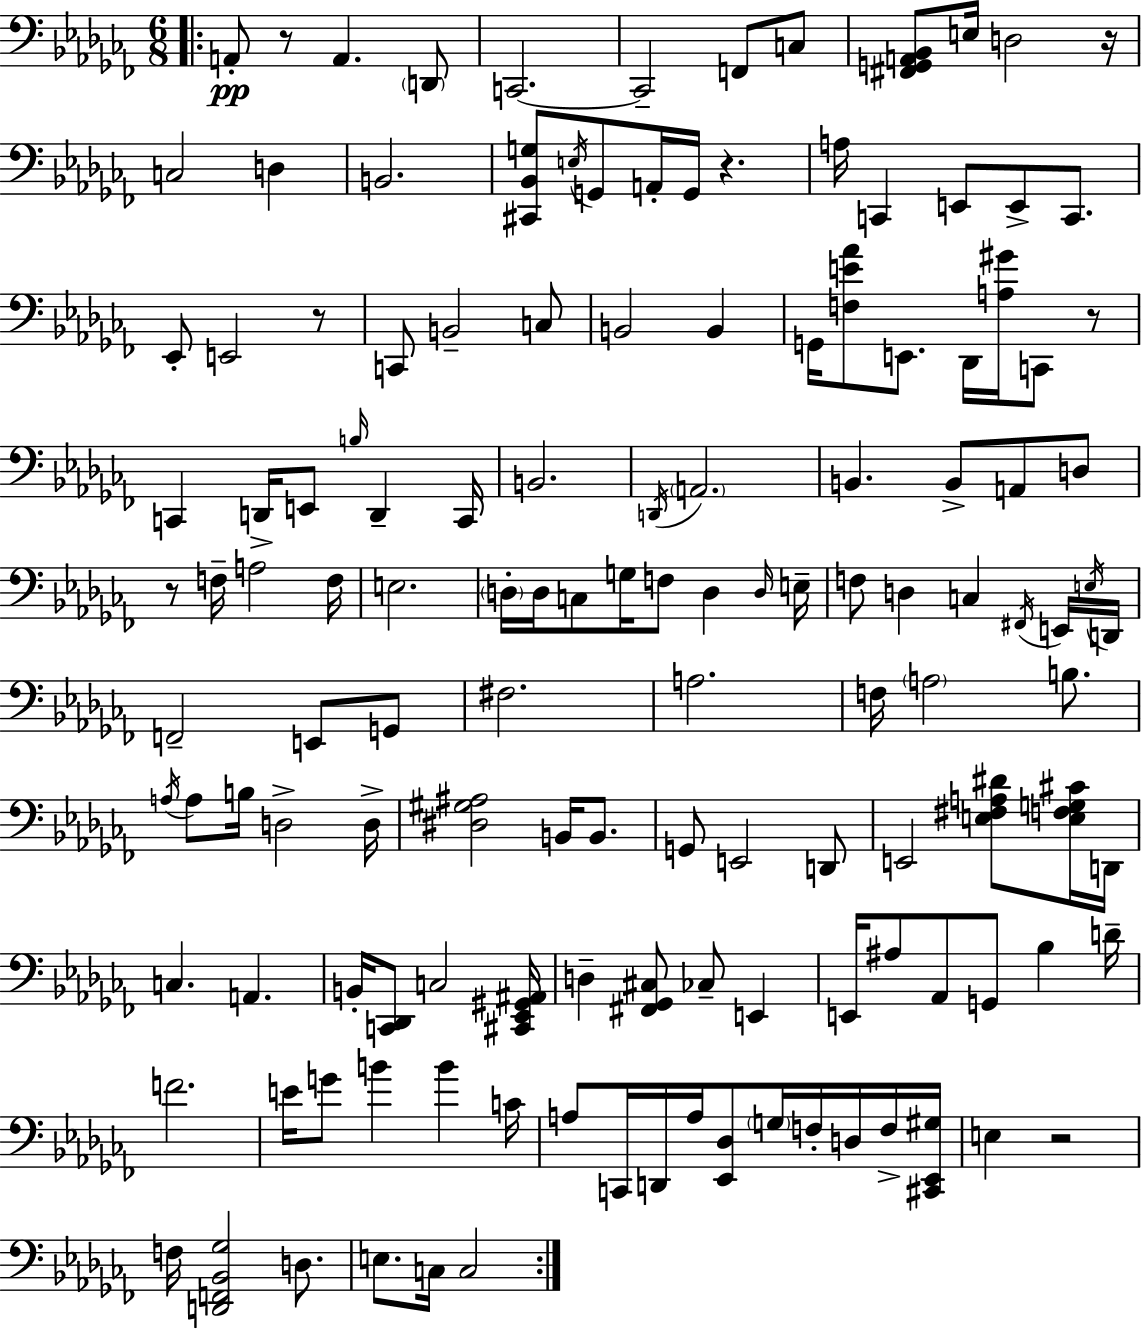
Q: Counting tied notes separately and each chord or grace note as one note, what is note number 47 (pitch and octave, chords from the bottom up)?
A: B2